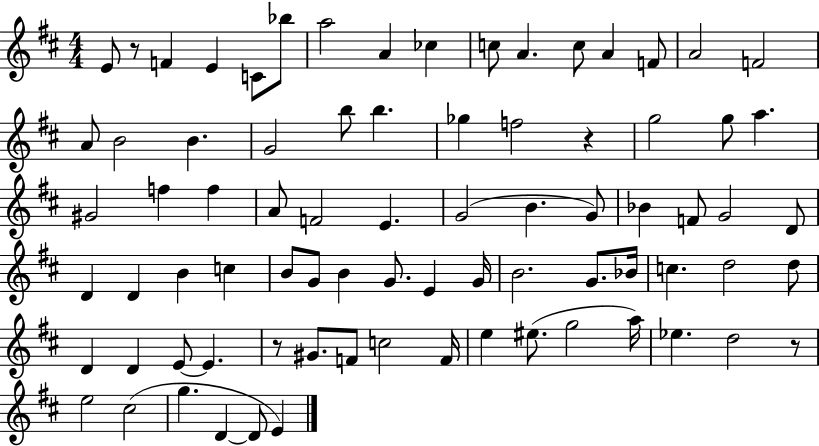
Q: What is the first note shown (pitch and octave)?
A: E4